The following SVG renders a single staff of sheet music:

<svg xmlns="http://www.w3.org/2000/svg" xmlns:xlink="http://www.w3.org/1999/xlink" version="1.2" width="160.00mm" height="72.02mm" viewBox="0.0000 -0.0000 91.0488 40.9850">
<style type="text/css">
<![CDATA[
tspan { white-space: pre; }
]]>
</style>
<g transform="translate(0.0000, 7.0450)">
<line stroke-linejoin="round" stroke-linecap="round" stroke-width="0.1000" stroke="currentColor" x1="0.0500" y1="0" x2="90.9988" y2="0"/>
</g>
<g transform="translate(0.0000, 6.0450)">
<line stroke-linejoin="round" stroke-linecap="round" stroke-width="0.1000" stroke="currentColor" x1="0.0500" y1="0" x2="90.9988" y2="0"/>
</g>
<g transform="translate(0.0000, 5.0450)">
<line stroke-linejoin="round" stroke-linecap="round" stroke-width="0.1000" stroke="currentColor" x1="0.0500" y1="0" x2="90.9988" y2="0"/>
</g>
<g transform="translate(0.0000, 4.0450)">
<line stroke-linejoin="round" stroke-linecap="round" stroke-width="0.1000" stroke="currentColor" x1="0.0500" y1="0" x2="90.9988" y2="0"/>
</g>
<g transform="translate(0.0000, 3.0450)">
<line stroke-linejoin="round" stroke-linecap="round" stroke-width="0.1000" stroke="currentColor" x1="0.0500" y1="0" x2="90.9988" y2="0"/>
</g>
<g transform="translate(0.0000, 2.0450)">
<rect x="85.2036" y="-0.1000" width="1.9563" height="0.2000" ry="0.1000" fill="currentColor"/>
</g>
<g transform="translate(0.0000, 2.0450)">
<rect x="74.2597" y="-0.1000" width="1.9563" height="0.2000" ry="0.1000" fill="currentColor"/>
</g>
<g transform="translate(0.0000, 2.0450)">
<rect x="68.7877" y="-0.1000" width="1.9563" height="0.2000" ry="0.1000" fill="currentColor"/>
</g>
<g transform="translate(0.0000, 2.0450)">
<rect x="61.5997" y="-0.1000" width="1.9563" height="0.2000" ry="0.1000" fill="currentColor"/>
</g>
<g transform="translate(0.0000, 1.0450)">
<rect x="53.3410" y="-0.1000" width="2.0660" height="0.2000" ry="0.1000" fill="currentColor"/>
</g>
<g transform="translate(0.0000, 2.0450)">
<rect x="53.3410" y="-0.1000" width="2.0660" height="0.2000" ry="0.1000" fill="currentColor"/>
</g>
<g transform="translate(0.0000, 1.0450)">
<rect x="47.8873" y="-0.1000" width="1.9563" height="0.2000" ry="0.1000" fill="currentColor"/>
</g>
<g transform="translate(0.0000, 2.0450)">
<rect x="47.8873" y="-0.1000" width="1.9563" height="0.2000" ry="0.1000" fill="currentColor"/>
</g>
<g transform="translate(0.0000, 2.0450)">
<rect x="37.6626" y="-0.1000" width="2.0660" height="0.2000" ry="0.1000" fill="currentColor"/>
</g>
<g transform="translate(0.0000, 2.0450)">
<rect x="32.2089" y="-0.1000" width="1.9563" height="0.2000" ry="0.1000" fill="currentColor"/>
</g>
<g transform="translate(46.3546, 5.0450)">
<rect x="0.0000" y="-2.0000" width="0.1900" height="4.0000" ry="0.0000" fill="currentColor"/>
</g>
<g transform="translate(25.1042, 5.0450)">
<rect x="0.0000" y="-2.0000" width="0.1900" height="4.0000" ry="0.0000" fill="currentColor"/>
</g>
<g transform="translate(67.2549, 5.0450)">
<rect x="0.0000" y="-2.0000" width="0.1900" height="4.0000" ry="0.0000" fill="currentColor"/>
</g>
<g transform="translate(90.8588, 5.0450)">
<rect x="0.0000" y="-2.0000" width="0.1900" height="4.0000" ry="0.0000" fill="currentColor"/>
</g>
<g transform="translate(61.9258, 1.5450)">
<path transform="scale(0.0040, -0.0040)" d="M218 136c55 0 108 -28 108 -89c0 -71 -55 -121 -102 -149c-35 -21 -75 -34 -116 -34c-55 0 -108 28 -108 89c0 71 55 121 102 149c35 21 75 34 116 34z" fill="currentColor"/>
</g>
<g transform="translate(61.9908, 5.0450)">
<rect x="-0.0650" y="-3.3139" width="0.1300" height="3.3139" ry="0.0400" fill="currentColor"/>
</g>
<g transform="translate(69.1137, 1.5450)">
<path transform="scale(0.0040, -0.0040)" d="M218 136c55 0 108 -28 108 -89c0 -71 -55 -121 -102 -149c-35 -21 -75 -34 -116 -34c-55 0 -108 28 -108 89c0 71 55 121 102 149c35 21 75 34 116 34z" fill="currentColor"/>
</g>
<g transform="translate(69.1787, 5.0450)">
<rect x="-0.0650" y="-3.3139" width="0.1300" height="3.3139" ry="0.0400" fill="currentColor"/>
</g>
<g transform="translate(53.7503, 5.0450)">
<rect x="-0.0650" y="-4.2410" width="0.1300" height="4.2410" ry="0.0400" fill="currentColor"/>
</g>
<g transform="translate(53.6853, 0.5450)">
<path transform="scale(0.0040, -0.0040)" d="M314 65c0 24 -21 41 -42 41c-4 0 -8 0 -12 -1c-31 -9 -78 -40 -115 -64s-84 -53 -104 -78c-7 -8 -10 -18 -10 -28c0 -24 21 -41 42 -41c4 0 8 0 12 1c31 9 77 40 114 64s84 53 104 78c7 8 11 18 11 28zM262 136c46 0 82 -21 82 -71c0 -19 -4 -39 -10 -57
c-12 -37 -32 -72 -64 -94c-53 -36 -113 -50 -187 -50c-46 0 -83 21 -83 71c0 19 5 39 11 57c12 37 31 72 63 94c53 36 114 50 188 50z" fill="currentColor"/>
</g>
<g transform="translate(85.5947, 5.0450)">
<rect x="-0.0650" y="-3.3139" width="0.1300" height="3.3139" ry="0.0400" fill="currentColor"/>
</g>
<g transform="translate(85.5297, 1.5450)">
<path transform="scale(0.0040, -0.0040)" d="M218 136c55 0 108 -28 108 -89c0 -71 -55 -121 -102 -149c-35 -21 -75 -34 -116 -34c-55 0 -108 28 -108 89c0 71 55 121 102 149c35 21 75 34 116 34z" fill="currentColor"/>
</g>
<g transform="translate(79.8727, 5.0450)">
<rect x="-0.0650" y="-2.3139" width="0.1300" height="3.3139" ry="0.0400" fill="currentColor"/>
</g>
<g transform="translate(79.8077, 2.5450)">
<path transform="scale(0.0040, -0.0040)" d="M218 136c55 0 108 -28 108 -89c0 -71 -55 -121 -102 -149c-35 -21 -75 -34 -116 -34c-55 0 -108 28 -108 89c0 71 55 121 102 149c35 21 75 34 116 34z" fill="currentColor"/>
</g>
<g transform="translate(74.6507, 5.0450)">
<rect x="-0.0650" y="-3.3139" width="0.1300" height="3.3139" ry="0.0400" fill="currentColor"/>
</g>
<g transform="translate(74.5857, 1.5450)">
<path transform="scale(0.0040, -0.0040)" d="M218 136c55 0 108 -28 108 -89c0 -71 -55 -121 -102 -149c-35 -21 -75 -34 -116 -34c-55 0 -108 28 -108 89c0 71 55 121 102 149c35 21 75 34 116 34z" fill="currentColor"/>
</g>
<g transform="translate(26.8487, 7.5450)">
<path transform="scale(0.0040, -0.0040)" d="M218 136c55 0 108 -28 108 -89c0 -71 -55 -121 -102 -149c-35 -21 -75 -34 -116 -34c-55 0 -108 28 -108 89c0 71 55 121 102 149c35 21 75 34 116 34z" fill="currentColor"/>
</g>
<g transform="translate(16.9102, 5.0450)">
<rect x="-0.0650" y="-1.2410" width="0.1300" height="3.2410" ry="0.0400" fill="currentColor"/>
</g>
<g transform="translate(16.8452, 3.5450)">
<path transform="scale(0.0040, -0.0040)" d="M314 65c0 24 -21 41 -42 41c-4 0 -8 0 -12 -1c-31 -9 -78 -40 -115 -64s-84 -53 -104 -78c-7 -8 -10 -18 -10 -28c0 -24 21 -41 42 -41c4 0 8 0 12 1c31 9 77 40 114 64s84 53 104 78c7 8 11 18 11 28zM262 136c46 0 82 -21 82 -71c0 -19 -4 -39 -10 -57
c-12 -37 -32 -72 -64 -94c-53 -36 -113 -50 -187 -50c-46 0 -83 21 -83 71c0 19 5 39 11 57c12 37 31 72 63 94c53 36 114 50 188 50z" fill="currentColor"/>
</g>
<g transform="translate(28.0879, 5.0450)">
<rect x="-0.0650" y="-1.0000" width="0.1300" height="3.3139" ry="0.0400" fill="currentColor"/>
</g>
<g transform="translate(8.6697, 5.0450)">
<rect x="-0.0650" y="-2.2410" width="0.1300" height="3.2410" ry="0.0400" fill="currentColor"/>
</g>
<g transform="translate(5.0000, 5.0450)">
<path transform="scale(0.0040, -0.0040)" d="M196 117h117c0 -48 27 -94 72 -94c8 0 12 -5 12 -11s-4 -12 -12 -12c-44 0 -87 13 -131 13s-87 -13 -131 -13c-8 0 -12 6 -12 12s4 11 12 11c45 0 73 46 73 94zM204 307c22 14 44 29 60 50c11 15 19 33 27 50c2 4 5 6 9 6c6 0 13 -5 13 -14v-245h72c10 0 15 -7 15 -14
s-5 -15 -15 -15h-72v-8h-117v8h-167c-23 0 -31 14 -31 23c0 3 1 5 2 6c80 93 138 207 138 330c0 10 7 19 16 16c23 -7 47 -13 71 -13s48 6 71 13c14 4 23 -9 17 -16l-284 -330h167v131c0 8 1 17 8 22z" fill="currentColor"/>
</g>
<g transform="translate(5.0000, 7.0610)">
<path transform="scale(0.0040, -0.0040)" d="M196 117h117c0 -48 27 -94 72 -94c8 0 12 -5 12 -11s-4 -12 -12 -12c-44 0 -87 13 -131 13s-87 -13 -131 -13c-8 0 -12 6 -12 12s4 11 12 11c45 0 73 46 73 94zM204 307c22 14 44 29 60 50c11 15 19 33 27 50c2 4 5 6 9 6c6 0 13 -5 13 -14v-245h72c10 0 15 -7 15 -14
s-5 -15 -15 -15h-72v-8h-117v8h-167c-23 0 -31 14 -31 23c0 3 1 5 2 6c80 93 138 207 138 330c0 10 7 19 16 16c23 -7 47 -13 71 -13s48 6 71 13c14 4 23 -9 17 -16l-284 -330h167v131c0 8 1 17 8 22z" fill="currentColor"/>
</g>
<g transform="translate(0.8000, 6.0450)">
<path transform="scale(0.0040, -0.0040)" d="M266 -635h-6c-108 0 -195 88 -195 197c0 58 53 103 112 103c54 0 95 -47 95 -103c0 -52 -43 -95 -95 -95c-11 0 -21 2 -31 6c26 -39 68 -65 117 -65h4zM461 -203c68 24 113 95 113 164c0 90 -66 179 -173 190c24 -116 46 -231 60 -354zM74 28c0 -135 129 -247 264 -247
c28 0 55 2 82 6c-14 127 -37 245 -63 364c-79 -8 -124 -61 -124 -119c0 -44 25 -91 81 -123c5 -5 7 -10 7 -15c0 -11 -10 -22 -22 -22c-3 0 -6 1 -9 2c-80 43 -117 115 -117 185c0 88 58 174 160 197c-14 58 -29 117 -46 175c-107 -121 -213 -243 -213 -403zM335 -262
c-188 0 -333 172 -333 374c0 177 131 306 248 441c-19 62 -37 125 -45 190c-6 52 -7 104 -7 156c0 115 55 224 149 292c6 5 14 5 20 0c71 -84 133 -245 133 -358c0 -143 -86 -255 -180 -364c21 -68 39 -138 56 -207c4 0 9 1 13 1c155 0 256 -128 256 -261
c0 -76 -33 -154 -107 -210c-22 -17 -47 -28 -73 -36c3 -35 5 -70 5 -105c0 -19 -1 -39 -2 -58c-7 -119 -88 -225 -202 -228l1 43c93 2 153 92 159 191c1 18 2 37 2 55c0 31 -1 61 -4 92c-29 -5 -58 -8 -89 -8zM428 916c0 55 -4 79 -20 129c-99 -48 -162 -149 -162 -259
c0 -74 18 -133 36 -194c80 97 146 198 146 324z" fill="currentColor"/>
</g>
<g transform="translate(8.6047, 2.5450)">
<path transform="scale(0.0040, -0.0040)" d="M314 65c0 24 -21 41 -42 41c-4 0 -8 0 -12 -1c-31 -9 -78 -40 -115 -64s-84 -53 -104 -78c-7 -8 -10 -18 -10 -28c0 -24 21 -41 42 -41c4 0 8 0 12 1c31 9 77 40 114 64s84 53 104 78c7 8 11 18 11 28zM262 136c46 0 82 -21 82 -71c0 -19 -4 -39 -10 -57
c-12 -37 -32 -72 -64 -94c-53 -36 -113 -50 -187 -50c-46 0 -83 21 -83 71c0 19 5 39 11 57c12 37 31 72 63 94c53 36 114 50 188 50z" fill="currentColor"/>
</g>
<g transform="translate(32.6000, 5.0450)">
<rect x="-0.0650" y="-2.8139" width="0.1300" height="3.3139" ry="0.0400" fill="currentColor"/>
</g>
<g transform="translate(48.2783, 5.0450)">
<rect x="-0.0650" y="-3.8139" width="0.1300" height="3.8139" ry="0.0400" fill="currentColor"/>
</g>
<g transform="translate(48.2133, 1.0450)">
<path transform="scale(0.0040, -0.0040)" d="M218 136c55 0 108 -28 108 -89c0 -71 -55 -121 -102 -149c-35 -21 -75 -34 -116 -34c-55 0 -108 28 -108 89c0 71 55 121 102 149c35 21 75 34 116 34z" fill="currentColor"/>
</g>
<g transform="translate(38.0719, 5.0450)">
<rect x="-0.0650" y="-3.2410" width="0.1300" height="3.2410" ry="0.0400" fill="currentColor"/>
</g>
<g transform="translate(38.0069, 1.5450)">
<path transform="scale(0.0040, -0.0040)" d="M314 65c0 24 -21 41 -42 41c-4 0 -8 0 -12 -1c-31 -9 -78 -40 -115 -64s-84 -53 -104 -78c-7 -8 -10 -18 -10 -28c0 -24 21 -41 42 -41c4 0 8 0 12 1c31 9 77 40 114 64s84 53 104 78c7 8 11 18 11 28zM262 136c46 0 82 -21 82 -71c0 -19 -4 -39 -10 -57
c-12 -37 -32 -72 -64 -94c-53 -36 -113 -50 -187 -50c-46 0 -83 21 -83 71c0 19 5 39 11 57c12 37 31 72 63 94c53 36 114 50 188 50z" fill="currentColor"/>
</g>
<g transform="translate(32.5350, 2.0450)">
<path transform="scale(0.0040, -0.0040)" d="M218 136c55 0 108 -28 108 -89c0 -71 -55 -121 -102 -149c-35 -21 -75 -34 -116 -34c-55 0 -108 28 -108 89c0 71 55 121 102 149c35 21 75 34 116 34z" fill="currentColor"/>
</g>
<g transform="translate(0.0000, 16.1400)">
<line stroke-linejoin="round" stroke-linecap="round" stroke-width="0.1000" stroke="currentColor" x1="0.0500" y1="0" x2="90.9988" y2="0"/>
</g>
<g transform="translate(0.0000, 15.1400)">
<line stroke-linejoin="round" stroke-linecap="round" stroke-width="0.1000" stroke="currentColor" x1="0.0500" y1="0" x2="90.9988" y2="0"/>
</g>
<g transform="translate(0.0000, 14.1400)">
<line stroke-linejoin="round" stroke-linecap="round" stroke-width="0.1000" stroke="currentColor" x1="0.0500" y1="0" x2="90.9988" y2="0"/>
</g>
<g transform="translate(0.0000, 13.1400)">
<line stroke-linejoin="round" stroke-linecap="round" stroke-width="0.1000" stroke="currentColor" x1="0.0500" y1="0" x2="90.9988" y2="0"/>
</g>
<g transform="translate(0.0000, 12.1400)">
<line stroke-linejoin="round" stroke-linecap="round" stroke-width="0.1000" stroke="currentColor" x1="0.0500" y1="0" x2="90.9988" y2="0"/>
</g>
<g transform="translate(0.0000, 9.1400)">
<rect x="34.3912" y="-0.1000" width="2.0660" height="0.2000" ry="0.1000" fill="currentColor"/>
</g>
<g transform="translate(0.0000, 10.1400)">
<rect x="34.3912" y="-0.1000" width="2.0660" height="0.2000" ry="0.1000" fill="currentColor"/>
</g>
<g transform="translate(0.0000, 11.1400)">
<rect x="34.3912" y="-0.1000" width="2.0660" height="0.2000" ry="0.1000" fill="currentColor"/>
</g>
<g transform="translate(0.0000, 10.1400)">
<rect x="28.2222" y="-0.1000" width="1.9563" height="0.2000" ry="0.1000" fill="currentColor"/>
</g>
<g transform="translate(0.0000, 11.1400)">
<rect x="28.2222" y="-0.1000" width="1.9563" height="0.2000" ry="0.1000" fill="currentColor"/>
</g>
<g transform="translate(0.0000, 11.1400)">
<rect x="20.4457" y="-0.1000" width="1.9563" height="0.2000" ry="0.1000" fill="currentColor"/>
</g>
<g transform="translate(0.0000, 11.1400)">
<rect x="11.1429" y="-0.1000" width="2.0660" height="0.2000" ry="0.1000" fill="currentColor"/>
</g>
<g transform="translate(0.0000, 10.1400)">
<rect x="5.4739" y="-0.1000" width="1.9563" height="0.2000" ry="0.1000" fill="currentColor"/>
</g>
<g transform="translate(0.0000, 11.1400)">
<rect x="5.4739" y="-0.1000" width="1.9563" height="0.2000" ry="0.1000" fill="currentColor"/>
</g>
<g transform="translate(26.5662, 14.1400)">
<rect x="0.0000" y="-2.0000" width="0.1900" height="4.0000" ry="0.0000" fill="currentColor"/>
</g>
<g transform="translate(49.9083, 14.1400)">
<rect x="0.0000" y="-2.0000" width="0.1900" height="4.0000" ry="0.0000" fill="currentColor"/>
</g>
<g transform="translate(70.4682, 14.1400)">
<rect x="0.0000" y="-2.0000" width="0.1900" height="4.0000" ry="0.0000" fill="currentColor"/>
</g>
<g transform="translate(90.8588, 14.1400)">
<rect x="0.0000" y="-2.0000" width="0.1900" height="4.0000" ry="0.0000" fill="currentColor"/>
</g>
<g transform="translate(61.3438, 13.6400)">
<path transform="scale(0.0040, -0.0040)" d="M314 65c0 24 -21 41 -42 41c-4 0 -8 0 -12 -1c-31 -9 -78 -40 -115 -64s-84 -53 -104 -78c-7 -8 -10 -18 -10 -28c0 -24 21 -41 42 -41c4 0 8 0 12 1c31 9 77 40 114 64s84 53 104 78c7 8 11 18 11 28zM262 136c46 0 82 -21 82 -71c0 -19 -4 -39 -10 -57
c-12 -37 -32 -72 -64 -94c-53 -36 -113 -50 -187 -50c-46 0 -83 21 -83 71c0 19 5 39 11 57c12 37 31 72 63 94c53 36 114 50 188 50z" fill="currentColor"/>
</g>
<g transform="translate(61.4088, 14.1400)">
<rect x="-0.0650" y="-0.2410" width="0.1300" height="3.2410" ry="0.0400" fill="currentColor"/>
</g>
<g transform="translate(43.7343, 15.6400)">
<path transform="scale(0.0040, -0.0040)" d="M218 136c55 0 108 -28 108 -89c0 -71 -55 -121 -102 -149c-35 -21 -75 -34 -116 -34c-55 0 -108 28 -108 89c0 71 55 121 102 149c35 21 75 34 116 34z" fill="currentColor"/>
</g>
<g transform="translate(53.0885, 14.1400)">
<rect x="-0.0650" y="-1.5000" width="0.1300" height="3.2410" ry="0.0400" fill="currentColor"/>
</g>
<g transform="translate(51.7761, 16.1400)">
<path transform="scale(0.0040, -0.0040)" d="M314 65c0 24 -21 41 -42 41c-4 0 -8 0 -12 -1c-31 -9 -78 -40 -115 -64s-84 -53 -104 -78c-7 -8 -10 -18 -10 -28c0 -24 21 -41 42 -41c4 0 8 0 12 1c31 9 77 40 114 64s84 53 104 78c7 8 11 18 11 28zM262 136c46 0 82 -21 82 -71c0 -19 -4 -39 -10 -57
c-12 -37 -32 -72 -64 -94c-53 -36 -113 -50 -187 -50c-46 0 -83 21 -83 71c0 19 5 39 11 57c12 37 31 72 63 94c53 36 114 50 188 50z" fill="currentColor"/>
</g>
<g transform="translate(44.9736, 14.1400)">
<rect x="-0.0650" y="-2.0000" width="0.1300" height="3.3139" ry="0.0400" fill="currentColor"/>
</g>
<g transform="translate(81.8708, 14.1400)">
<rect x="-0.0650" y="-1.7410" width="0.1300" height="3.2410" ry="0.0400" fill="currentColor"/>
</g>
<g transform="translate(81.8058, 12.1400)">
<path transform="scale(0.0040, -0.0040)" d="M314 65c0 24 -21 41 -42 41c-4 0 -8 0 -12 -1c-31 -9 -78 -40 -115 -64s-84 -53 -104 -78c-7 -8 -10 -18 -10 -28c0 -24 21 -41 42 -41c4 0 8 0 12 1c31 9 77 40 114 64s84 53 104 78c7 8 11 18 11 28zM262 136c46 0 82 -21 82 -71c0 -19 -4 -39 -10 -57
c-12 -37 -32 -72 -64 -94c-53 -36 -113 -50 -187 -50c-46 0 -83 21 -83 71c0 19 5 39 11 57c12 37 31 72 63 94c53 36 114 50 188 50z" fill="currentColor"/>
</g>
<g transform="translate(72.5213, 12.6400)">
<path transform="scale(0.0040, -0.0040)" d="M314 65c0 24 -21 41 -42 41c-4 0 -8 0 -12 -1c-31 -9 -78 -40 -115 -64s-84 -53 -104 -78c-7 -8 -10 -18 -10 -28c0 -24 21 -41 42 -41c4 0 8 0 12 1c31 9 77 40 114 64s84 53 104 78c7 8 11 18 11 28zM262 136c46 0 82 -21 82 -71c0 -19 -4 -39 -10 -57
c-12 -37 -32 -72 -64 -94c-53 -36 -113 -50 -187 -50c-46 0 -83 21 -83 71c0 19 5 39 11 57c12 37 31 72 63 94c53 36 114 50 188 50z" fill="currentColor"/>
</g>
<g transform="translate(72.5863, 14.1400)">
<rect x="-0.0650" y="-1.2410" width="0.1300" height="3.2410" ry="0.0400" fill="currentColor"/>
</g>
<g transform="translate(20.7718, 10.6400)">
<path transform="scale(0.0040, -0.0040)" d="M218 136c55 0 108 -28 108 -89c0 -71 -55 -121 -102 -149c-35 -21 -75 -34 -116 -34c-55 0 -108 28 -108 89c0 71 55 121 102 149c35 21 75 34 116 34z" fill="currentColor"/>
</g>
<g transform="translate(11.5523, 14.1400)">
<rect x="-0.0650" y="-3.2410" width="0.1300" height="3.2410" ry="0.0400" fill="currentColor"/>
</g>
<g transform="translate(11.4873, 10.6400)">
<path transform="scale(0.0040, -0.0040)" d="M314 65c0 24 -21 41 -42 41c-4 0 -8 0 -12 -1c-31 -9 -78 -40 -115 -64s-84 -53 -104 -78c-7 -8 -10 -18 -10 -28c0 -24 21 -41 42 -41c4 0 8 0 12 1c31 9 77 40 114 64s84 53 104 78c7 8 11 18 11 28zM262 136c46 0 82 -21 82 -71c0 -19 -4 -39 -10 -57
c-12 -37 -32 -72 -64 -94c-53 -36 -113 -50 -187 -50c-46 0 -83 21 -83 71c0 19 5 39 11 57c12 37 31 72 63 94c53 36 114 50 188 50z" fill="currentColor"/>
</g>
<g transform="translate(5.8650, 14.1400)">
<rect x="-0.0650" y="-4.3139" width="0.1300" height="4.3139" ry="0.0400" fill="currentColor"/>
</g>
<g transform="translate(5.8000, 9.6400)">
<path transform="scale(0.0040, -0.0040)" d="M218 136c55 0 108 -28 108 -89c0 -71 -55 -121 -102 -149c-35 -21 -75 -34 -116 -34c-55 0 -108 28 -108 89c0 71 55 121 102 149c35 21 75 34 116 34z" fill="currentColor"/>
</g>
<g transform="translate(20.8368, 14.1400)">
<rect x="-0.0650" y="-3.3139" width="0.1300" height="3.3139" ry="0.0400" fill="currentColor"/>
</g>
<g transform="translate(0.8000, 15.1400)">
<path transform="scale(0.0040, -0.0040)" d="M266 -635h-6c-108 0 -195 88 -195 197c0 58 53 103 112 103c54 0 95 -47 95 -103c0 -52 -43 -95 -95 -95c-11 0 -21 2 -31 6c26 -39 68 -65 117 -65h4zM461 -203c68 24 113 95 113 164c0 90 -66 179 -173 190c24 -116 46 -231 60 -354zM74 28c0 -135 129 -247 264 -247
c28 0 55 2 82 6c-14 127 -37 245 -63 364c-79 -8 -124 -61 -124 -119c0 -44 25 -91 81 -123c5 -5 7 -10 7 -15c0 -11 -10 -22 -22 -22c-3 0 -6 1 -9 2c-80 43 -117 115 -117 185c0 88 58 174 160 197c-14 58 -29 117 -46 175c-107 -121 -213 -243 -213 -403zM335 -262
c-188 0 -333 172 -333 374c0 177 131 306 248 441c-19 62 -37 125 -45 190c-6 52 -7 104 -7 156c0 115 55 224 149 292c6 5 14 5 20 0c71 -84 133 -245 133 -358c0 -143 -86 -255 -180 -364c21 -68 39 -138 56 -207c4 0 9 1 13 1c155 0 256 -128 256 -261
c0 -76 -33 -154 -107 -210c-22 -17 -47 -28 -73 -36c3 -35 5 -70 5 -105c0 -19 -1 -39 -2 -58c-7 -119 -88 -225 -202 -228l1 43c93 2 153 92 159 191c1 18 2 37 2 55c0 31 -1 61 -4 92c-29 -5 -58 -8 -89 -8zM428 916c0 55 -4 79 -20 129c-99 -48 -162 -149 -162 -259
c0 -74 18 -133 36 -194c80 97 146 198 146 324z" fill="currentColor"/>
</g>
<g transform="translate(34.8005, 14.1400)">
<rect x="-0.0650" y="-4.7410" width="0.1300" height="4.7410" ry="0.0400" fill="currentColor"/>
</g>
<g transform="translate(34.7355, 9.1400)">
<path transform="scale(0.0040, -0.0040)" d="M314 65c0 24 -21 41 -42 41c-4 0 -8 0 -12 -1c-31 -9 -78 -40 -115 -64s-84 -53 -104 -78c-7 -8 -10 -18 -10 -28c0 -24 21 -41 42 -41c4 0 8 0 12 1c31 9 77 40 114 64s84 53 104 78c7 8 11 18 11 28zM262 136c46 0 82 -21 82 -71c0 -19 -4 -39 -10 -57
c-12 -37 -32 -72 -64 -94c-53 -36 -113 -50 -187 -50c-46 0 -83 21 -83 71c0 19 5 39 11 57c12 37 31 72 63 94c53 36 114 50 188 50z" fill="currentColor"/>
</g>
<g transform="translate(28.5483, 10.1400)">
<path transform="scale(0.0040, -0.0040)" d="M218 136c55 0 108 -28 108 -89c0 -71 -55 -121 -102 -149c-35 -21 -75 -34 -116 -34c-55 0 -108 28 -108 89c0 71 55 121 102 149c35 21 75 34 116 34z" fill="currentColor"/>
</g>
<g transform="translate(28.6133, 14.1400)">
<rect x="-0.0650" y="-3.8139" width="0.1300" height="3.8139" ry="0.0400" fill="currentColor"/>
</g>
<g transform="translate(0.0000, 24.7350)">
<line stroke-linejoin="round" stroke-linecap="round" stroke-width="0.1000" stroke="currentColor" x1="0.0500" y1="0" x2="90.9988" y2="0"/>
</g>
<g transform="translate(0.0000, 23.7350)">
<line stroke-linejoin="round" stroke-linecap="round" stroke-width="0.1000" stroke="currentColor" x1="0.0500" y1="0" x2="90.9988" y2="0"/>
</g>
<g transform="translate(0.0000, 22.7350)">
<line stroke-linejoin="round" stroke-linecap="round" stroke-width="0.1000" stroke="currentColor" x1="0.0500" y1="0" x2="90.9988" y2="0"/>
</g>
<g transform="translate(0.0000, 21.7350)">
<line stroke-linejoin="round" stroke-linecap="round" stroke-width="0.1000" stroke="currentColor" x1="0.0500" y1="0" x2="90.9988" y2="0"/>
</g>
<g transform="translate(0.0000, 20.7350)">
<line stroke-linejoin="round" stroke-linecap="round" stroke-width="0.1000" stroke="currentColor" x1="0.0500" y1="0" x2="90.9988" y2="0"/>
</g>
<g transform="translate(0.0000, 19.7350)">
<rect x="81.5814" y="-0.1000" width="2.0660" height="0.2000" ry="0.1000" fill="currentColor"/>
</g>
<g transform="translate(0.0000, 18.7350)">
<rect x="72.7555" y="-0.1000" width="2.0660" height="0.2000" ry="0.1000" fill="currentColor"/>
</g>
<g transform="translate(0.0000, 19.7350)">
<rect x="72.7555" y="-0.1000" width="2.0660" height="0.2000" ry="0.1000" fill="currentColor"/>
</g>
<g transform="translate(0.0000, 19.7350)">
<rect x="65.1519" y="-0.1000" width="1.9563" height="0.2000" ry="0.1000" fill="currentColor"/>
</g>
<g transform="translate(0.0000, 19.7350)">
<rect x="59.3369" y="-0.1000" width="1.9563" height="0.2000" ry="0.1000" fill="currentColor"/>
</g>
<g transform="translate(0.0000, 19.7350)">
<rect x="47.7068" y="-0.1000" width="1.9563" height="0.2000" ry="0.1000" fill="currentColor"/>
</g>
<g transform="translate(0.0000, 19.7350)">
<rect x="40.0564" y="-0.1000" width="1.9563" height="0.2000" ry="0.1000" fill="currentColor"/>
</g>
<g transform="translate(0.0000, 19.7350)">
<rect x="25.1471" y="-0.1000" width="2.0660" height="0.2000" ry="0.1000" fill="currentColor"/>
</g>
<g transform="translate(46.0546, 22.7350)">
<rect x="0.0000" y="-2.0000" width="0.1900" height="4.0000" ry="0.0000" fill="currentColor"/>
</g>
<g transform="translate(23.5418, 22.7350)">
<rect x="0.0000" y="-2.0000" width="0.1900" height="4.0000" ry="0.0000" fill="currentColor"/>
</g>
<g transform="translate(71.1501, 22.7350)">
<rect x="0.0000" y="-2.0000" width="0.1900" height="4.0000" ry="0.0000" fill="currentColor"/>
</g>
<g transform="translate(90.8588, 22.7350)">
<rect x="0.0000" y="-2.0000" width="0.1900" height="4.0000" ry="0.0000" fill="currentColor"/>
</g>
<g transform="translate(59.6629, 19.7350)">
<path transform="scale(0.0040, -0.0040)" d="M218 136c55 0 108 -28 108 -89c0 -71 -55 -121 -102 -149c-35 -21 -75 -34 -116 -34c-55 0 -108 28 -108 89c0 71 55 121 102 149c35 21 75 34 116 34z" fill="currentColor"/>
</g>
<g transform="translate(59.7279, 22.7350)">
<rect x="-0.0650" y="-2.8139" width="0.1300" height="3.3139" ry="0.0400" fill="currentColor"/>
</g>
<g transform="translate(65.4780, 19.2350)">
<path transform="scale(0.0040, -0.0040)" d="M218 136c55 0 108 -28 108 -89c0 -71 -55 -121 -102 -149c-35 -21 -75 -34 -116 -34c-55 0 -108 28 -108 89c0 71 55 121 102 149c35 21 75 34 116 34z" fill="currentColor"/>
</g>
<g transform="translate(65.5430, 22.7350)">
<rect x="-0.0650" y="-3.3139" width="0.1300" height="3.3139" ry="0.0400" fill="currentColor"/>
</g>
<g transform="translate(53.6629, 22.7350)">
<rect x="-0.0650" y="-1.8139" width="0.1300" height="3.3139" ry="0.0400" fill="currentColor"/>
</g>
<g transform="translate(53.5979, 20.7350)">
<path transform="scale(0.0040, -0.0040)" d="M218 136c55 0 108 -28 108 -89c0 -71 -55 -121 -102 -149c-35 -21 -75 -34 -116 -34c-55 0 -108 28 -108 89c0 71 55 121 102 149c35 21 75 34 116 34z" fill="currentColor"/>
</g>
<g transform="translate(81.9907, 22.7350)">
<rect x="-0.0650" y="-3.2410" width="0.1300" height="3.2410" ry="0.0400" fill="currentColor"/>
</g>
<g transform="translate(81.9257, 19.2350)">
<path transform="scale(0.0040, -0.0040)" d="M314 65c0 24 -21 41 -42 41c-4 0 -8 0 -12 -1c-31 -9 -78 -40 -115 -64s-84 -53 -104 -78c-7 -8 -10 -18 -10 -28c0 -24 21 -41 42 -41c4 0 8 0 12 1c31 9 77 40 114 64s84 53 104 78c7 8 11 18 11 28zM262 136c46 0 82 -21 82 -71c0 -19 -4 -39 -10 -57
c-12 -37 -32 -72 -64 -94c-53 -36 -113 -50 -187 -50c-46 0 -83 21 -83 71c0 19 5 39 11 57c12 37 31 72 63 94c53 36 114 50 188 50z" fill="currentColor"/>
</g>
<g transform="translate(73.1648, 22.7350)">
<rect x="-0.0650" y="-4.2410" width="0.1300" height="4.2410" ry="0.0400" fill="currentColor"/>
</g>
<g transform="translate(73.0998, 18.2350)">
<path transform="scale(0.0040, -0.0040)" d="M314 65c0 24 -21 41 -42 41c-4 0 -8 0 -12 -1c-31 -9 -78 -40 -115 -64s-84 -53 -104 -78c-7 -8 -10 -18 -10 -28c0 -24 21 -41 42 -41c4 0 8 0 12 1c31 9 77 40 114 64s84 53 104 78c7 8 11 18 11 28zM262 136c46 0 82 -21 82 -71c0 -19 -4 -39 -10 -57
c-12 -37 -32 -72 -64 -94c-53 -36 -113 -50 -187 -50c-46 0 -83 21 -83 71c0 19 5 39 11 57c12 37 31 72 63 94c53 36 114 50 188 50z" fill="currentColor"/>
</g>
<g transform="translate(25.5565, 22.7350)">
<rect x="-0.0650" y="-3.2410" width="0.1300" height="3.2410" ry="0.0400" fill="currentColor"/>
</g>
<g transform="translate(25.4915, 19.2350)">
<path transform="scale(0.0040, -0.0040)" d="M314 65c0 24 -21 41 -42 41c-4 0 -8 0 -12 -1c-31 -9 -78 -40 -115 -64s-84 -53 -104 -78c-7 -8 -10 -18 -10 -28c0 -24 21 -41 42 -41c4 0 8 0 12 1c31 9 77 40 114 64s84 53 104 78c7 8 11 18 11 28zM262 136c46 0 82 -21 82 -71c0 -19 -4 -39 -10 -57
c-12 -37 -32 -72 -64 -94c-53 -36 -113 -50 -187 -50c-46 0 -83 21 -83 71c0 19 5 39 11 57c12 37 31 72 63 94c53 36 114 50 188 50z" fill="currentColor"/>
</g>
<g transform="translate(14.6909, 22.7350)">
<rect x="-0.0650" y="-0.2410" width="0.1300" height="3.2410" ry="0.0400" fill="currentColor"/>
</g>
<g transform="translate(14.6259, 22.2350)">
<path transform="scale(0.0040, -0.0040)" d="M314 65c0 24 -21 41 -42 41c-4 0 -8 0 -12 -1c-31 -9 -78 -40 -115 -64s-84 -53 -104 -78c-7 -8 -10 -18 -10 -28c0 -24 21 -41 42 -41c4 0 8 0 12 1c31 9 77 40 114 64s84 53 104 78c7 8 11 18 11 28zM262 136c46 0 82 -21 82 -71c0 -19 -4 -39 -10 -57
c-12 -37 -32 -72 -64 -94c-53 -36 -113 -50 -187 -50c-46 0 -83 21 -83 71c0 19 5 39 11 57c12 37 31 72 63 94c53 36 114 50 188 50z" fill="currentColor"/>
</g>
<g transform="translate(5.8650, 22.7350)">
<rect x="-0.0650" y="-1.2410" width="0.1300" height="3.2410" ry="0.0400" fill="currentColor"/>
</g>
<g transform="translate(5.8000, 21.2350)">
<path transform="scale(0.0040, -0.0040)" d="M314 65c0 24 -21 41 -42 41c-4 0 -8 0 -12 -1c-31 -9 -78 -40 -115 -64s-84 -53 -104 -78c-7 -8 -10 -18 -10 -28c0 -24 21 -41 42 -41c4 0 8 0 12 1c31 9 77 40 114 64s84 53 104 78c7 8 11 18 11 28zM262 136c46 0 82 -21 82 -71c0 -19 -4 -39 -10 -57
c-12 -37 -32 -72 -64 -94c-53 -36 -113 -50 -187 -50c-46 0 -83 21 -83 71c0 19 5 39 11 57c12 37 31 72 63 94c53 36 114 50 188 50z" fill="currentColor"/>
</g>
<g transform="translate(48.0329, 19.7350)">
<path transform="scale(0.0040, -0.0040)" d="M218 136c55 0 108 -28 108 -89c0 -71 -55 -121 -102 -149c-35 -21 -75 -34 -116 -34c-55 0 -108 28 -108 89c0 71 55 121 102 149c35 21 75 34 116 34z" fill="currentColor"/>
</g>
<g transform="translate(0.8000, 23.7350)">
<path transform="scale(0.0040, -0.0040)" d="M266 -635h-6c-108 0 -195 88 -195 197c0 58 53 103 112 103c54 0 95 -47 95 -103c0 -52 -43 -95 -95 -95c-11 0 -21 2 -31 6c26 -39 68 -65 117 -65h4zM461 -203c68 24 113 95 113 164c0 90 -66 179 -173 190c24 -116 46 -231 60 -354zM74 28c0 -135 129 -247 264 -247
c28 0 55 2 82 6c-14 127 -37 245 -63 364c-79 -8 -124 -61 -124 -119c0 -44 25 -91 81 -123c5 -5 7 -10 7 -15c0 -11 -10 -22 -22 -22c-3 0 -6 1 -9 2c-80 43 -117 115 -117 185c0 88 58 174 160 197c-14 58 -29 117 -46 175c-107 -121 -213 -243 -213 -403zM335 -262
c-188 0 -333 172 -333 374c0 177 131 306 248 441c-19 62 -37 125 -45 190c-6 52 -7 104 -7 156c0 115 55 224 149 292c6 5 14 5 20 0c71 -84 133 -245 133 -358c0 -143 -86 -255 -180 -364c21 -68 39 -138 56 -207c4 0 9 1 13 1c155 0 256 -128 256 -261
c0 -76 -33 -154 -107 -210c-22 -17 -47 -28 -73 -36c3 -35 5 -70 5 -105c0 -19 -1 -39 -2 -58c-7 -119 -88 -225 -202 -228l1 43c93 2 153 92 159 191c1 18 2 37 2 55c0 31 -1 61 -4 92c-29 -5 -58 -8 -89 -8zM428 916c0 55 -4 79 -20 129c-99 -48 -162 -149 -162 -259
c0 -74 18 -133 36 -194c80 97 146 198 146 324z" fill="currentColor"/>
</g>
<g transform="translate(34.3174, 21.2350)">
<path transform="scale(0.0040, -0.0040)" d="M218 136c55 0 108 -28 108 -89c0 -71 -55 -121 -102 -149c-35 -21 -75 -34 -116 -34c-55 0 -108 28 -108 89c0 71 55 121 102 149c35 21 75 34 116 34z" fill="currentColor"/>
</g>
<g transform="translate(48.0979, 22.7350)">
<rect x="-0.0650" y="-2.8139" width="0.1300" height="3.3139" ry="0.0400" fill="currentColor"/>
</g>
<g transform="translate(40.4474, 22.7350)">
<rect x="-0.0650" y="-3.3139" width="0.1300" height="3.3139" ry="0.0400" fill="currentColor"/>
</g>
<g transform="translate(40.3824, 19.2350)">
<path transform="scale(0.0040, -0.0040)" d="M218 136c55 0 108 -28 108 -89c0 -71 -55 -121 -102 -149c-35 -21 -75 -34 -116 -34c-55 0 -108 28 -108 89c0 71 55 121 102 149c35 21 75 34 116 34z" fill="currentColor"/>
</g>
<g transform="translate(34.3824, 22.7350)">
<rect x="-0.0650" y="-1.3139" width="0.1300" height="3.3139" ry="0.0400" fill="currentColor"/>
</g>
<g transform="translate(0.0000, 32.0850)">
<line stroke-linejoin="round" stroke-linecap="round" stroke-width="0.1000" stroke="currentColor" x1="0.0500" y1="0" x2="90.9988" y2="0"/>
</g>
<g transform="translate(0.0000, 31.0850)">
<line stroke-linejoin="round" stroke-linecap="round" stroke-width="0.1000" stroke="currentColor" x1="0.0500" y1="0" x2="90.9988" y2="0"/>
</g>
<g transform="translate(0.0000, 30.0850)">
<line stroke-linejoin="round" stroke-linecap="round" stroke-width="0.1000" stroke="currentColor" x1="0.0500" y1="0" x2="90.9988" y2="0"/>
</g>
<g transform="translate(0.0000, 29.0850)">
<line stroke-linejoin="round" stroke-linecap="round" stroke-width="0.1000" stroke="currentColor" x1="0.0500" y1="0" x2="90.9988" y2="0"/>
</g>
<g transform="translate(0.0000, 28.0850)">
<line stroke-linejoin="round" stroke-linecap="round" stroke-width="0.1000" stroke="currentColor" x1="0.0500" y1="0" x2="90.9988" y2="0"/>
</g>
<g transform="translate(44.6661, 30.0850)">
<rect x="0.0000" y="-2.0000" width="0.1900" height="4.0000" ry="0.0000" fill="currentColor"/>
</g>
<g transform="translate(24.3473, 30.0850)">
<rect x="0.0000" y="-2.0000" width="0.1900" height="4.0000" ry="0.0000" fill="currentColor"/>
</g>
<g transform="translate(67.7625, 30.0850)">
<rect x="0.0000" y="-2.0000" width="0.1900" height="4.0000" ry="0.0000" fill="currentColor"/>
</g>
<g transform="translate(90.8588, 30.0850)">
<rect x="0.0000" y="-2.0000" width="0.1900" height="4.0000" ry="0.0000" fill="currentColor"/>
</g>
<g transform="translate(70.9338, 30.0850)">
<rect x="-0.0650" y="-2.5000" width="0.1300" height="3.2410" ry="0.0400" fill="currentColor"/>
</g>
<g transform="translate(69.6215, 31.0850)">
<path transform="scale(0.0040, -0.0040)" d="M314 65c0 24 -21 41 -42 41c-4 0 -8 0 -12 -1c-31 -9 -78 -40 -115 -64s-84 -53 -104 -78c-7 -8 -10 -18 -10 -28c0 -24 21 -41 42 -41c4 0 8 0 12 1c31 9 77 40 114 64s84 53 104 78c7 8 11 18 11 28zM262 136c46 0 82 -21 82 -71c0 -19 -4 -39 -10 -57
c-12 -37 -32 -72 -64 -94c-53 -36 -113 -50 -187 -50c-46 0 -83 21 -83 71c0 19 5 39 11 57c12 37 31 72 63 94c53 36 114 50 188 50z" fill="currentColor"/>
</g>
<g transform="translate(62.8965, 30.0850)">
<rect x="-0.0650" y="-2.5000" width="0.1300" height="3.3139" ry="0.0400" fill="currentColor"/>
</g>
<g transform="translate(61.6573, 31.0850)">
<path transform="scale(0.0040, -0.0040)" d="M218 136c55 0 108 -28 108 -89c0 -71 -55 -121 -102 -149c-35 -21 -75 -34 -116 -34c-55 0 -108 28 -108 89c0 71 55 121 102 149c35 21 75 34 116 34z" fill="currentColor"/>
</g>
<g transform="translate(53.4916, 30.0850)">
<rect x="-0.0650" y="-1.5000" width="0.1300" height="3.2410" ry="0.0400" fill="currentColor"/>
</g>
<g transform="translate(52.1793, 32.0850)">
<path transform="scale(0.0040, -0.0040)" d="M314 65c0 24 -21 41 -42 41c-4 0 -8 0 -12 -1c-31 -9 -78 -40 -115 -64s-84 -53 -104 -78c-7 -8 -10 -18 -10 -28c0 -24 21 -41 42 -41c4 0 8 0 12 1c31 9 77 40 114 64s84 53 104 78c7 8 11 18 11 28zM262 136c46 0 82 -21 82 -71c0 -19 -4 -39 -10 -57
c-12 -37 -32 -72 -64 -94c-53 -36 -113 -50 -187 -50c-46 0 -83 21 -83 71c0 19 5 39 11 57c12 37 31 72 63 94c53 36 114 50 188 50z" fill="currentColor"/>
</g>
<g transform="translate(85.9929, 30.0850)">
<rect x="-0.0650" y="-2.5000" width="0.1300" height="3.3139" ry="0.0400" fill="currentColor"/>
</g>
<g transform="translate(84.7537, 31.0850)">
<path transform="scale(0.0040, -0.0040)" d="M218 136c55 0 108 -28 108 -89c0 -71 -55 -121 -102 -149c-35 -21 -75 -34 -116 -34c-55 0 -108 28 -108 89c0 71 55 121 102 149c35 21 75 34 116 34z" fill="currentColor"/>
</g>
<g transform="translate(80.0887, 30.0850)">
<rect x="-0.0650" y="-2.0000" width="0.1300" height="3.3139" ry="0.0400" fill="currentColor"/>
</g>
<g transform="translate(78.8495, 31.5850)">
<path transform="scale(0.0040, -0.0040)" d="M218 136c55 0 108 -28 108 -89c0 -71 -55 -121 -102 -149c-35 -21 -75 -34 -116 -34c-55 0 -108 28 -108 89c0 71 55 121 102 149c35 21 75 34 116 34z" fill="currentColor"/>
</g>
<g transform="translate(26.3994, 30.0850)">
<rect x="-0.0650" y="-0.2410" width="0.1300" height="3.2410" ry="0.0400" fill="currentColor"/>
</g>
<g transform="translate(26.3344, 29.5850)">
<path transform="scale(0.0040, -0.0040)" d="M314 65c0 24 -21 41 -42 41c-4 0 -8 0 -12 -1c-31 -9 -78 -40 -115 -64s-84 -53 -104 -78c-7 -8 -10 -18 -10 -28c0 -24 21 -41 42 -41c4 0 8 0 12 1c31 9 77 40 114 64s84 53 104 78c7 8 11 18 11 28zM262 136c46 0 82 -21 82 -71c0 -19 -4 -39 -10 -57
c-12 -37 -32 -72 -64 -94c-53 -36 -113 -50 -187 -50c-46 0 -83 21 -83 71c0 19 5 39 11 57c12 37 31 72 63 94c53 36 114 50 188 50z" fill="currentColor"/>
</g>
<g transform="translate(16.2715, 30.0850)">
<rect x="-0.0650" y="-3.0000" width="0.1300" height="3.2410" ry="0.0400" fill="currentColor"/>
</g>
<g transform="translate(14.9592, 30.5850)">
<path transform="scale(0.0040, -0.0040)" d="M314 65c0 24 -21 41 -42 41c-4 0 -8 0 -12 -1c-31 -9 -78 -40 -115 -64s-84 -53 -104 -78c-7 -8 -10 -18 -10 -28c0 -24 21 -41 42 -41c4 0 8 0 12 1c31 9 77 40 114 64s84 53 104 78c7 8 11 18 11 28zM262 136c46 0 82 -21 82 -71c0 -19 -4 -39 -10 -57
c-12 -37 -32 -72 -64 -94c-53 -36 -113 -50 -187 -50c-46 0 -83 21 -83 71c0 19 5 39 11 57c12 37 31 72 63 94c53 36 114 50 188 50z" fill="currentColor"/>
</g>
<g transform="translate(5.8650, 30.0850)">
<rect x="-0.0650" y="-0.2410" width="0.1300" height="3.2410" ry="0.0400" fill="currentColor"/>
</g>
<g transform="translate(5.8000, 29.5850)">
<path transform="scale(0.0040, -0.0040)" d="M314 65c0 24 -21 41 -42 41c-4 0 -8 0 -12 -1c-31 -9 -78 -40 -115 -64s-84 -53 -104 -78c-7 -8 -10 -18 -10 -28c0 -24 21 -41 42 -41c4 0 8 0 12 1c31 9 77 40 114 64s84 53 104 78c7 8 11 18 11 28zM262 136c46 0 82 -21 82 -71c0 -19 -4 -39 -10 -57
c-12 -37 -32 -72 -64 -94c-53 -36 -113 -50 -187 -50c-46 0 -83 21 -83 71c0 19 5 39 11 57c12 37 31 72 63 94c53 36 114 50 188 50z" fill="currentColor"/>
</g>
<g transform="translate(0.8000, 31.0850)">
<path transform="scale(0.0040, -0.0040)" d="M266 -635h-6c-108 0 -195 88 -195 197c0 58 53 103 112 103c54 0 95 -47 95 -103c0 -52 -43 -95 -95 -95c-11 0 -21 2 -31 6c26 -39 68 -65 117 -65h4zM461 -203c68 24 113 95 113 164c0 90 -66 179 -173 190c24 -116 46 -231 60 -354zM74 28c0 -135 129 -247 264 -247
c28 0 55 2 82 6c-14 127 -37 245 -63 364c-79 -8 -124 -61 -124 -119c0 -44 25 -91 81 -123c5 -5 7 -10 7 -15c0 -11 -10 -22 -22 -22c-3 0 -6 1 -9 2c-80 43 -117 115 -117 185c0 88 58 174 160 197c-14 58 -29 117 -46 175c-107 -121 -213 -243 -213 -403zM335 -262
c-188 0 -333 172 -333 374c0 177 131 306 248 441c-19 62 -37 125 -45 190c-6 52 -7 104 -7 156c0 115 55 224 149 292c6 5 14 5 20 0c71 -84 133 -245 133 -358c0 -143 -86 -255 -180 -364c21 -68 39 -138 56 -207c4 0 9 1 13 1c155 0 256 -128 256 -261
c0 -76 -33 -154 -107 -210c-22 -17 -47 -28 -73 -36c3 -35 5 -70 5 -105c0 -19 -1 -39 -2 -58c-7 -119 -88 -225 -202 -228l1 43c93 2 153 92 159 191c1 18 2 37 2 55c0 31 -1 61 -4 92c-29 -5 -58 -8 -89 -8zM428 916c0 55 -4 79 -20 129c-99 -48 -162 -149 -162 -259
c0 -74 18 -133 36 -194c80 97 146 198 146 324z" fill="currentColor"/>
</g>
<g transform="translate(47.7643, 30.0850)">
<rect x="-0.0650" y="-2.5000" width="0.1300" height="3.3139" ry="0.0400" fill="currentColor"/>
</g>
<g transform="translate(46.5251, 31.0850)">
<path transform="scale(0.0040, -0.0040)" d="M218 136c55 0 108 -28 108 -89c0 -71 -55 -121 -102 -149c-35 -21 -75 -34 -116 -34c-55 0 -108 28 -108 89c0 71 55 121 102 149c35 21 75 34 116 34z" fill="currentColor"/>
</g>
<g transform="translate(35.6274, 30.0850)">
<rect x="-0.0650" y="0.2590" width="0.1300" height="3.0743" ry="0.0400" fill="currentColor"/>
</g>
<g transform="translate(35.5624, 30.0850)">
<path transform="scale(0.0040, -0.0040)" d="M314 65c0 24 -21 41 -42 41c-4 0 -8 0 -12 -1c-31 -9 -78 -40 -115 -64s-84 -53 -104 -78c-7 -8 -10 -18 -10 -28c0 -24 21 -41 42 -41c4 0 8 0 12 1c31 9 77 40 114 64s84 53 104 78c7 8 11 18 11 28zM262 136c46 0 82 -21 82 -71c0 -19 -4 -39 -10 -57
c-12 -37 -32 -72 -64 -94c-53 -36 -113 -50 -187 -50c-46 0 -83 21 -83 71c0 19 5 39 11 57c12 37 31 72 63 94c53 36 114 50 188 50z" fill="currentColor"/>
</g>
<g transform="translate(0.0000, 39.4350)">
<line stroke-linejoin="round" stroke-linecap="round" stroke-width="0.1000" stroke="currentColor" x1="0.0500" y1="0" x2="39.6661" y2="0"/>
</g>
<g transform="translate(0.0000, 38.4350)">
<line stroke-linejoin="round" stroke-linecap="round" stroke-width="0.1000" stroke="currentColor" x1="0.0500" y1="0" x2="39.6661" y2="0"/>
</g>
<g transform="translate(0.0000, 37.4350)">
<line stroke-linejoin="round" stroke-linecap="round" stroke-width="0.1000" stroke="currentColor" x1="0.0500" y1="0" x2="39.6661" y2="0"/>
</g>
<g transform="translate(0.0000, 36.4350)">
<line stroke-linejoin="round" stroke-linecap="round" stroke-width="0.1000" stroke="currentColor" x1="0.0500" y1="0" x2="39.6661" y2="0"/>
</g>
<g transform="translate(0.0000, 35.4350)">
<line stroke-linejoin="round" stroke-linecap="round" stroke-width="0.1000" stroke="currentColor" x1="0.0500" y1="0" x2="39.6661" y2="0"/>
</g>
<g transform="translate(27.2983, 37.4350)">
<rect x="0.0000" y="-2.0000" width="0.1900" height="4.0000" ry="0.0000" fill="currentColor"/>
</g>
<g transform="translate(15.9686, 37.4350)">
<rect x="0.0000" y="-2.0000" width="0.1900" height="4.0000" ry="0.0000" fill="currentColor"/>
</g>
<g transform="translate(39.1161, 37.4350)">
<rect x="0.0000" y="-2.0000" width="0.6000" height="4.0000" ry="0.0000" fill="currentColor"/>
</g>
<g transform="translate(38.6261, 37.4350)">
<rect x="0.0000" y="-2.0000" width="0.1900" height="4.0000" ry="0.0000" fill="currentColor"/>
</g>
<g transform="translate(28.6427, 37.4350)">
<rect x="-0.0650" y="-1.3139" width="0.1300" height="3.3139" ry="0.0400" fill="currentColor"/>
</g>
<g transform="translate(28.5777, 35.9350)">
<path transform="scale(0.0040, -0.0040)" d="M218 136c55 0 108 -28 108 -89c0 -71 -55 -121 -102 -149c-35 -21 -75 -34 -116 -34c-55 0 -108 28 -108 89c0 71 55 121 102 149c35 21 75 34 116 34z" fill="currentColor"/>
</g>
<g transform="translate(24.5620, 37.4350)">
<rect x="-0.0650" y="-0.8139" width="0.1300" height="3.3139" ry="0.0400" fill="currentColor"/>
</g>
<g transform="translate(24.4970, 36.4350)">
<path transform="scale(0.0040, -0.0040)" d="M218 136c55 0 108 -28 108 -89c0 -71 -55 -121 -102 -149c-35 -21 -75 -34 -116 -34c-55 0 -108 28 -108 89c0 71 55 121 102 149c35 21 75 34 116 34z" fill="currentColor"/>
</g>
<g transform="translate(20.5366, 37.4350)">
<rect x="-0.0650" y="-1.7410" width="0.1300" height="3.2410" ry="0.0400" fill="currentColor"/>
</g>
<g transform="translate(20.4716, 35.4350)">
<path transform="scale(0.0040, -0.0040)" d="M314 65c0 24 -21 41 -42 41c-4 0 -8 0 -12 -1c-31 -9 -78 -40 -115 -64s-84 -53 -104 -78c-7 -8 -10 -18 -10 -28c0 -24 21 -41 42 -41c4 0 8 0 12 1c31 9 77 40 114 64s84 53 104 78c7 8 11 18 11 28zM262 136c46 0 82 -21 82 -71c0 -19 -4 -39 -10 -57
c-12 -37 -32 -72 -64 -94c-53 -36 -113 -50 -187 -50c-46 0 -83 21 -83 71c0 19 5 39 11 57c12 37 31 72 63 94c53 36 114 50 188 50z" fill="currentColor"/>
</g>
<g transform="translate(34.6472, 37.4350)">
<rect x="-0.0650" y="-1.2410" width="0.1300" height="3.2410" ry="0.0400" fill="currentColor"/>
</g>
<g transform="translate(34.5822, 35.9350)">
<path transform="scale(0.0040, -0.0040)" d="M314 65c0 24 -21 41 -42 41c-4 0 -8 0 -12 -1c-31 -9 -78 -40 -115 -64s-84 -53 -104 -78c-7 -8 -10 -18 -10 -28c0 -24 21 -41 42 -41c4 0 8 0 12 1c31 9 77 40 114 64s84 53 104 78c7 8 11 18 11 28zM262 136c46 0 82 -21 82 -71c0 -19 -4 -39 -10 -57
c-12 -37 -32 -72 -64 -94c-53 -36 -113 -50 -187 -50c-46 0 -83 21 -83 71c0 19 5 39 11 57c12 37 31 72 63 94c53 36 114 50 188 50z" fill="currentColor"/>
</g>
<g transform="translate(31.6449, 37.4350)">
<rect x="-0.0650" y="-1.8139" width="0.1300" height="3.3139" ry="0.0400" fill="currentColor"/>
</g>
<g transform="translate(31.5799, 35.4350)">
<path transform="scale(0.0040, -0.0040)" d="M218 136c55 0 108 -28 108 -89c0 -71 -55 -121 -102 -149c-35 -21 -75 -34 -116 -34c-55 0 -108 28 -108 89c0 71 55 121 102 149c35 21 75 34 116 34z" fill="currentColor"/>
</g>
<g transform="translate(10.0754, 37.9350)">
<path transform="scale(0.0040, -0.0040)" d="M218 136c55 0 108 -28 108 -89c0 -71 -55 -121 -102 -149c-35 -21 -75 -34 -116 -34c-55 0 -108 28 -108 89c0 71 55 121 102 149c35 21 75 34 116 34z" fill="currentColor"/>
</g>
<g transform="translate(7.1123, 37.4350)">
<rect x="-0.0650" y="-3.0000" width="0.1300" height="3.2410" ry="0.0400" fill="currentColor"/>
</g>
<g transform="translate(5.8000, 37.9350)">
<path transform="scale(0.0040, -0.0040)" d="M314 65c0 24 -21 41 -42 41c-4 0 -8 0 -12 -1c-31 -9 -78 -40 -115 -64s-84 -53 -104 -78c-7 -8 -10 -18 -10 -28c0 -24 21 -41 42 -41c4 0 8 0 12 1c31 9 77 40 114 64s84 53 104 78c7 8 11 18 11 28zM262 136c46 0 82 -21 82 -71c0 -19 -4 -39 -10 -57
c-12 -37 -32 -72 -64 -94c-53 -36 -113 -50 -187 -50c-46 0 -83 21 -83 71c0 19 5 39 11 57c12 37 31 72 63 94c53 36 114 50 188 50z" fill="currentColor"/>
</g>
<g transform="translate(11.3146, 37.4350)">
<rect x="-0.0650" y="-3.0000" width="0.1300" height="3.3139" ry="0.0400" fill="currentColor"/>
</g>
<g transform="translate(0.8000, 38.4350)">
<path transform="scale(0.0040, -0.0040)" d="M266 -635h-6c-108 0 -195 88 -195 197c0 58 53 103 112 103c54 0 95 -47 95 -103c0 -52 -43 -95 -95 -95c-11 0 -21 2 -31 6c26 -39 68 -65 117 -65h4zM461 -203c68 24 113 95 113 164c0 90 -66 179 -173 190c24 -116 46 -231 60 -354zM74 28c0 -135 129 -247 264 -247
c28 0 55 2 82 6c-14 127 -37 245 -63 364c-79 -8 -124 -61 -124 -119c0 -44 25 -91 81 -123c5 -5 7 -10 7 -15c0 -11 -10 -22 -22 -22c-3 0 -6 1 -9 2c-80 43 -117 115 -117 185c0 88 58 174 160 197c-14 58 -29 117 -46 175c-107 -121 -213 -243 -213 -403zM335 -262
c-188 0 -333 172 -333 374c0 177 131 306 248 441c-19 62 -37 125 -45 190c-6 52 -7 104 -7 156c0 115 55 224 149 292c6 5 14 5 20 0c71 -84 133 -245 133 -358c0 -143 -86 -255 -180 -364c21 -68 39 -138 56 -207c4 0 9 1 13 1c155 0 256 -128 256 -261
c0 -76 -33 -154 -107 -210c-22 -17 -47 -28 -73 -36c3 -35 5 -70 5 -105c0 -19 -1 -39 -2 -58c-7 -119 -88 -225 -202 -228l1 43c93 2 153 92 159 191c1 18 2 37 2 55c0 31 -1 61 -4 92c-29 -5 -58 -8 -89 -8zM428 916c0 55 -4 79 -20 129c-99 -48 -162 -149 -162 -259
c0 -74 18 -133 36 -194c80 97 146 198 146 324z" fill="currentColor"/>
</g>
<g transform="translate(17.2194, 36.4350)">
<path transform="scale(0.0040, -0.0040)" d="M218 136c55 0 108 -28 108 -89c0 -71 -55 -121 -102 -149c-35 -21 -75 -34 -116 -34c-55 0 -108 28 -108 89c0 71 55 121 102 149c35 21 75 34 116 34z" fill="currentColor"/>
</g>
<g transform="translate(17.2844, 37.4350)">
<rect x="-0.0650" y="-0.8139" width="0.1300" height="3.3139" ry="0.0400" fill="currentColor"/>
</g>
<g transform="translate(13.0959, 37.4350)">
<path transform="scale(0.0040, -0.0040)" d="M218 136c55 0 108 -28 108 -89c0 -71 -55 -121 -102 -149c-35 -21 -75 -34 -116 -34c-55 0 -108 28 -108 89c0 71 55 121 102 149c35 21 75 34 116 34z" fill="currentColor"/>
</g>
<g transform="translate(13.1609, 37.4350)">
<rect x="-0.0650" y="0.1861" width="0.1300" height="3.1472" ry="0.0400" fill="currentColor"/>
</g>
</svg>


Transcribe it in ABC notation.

X:1
T:
M:4/4
L:1/8
K:C
g4 e4 | D2 a2 b4 | c'2 d'4 b2 | b2 b2 g2 b2 |
d'2 b4 b2 | c'2 e'4 F2 | E4 c4 | e4 f4 |
e4 c4 | b4 e2 b2 | a2 f2 a2 b2 | d'4 b4 |
c4 A4 | c4 B4 | G2 E4 G2 | G4 F2 G2 |
A4 A2 B2 | d2 f4 d2 | e2 f2 e4 |]